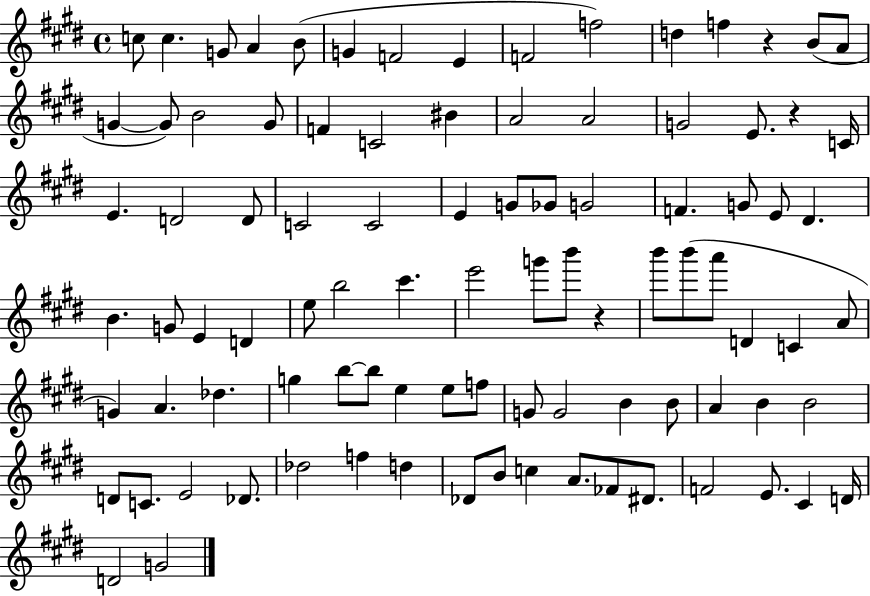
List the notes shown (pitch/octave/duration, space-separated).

C5/e C5/q. G4/e A4/q B4/e G4/q F4/h E4/q F4/h F5/h D5/q F5/q R/q B4/e A4/e G4/q G4/e B4/h G4/e F4/q C4/h B#4/q A4/h A4/h G4/h E4/e. R/q C4/s E4/q. D4/h D4/e C4/h C4/h E4/q G4/e Gb4/e G4/h F4/q. G4/e E4/e D#4/q. B4/q. G4/e E4/q D4/q E5/e B5/h C#6/q. E6/h G6/e B6/e R/q B6/e B6/e A6/e D4/q C4/q A4/e G4/q A4/q. Db5/q. G5/q B5/e B5/e E5/q E5/e F5/e G4/e G4/h B4/q B4/e A4/q B4/q B4/h D4/e C4/e. E4/h Db4/e. Db5/h F5/q D5/q Db4/e B4/e C5/q A4/e. Fb4/e D#4/e. F4/h E4/e. C#4/q D4/s D4/h G4/h